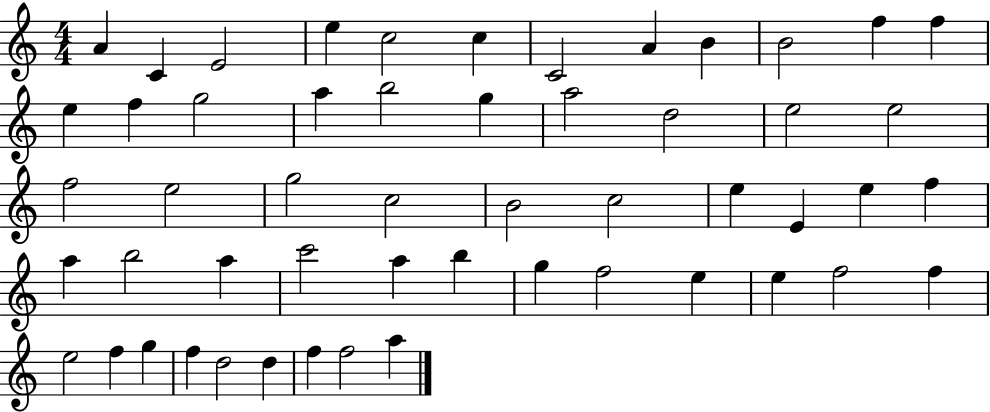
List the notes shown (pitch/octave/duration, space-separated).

A4/q C4/q E4/h E5/q C5/h C5/q C4/h A4/q B4/q B4/h F5/q F5/q E5/q F5/q G5/h A5/q B5/h G5/q A5/h D5/h E5/h E5/h F5/h E5/h G5/h C5/h B4/h C5/h E5/q E4/q E5/q F5/q A5/q B5/h A5/q C6/h A5/q B5/q G5/q F5/h E5/q E5/q F5/h F5/q E5/h F5/q G5/q F5/q D5/h D5/q F5/q F5/h A5/q